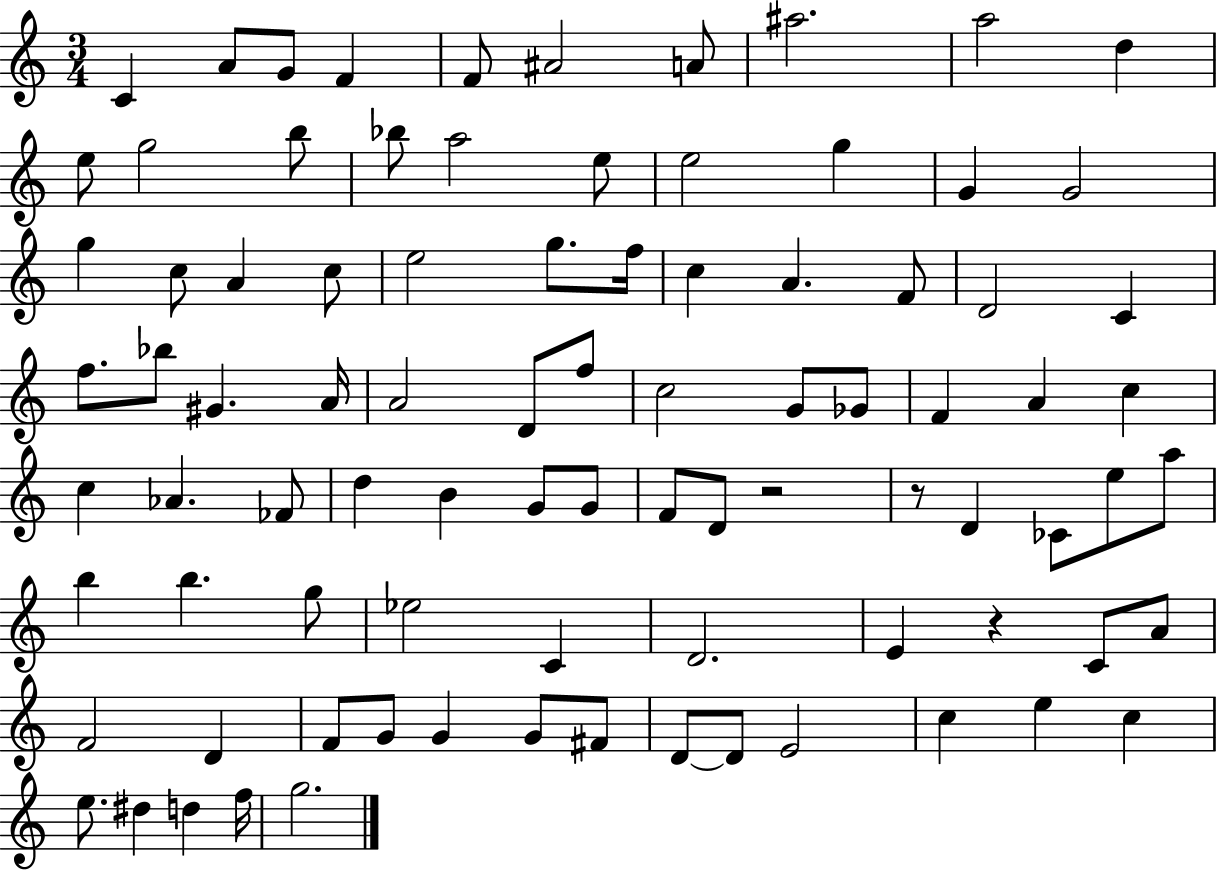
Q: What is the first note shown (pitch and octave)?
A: C4